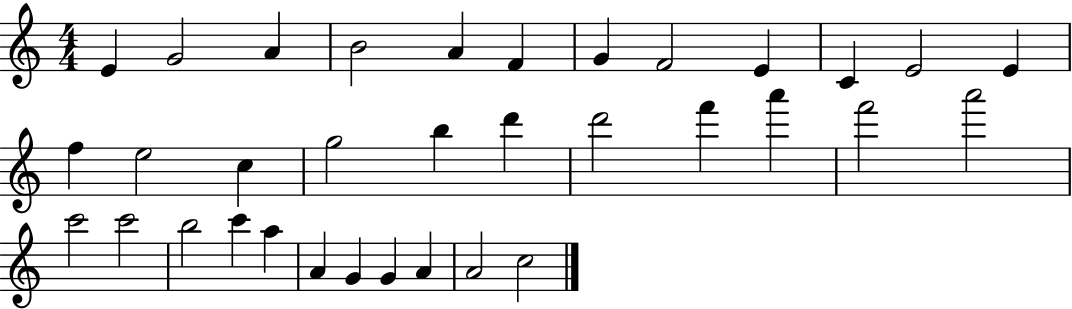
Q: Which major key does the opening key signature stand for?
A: C major